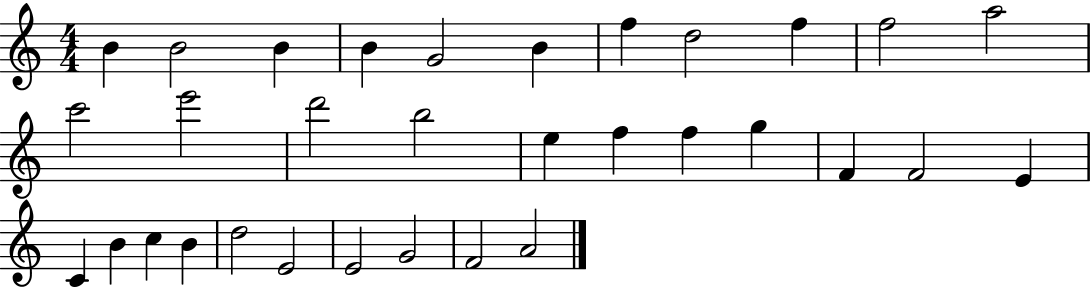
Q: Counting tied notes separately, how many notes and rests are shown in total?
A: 32